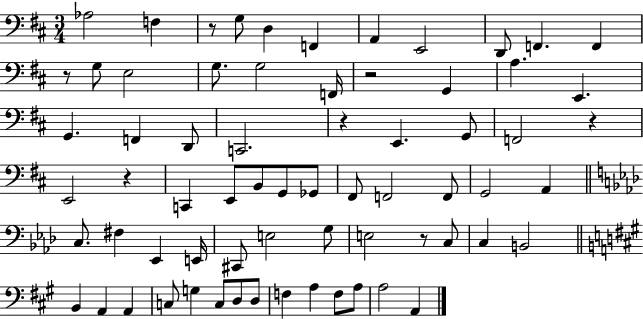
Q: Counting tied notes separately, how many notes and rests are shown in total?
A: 68